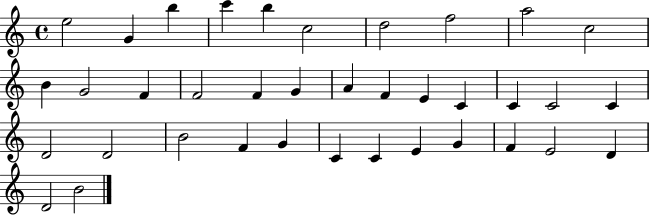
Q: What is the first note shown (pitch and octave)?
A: E5